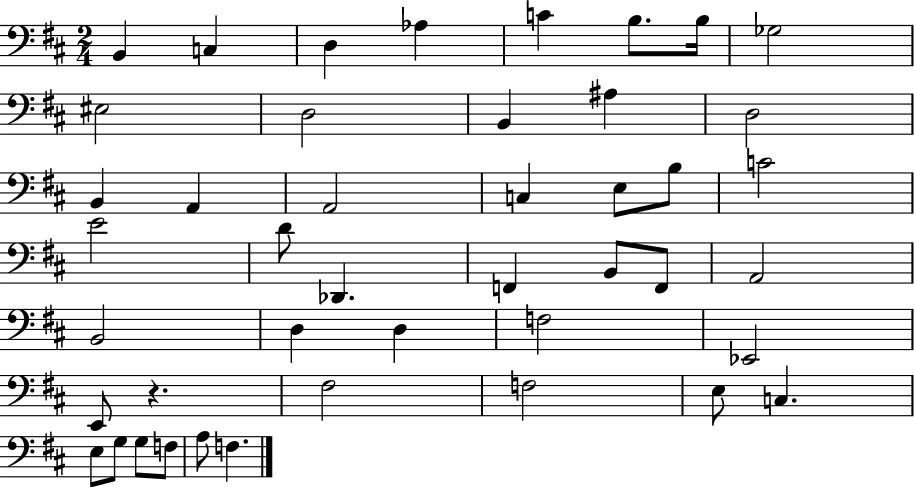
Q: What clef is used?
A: bass